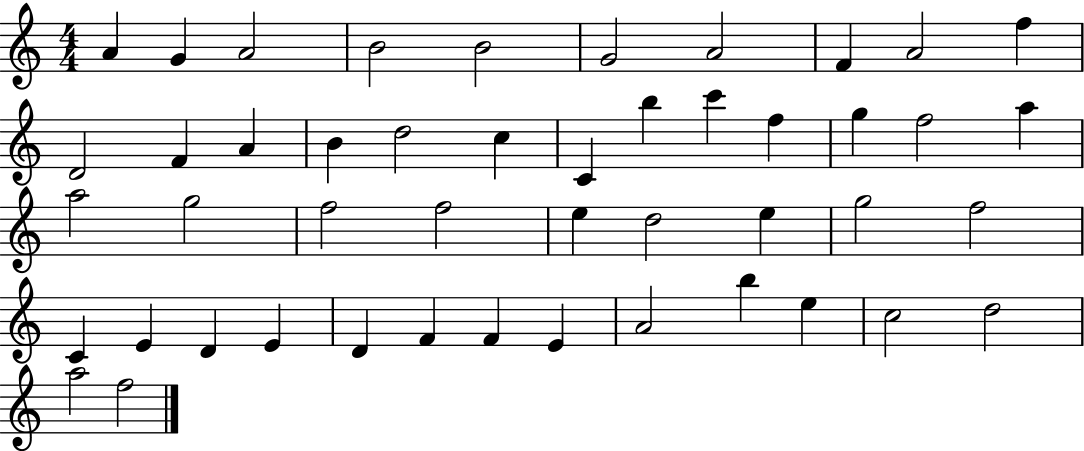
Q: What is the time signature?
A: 4/4